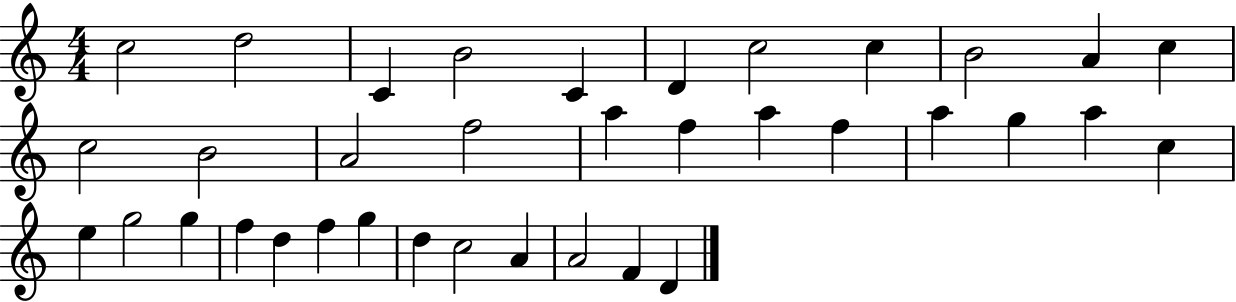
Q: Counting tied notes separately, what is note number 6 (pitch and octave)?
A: D4